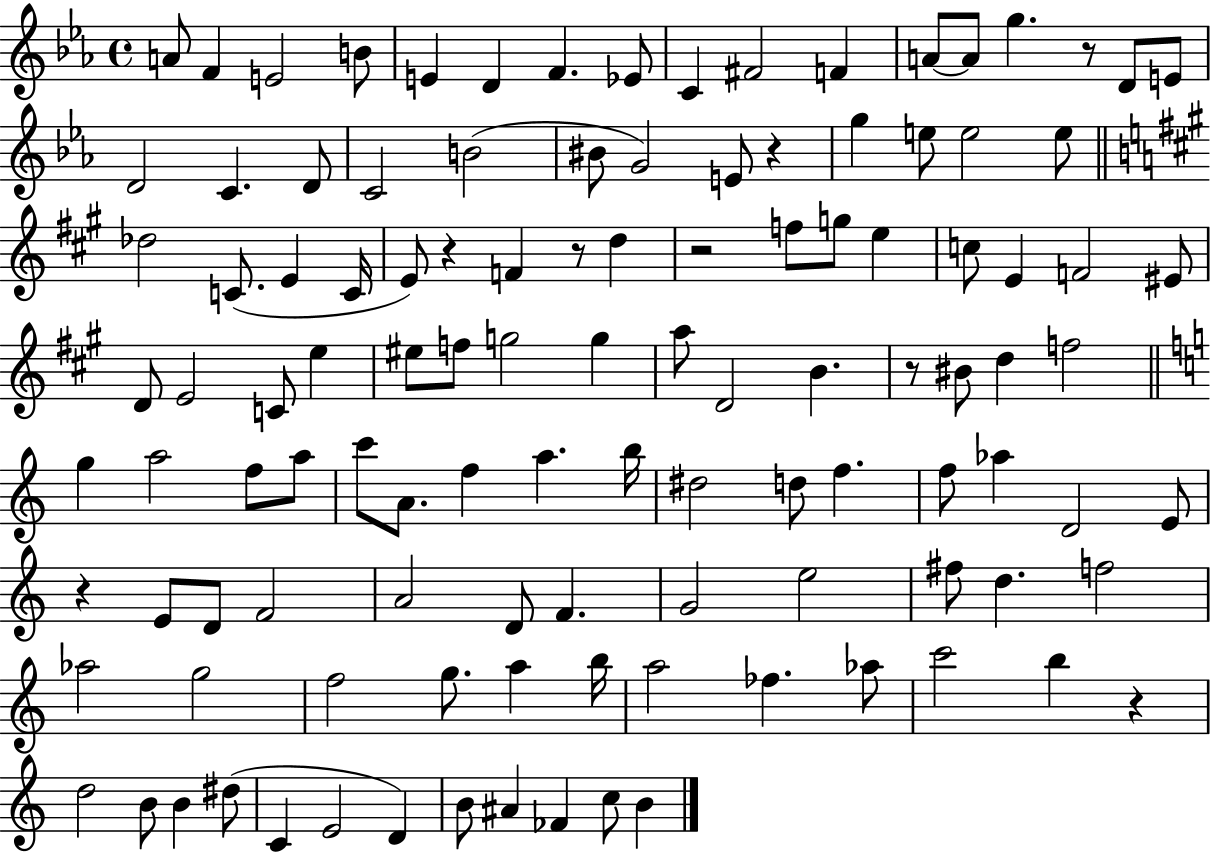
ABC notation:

X:1
T:
M:C
L:1/8
K:Eb
=A F2 =E4 =B | =E2 D2 F3 _E | C2 ^F4 =F2 | =A- =A g3 z D =E |
D4 C3 D | C4 (=B4 | ^B G4) =E z2 | g2 =e =e4 =e ||
K:A
_d4 (=C3/2 E2 =C/2 | E) z2 =F2 z d2 | z4 =f =g e2 | =c E2 =F4 ^E |
D E4 =C e2 | ^e =f =g4 =g2 | a D4 B3 | z ^B d2 =f4 ||
K:C
g2 a4 f a | c' A3/2 f2 a3 b/2 | ^d4 =d f3 | f _a2 D4 E |
z2 E D F4 | A4 D F3 | G4 e4 | ^f d3 =f4 |
_a4 g4 | f4 g3/2 a2 b/2 | a4 _f3 _a | c'4 b2 z2 |
d4 B B2 (^d | C2 E4 D2) | B ^A2 _F2 c B2 |]